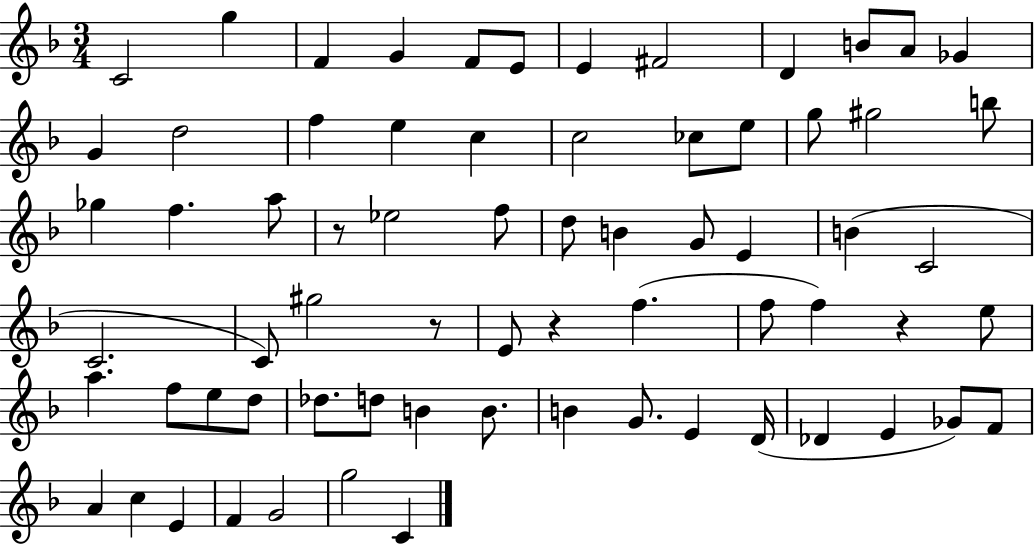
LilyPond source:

{
  \clef treble
  \numericTimeSignature
  \time 3/4
  \key f \major
  c'2 g''4 | f'4 g'4 f'8 e'8 | e'4 fis'2 | d'4 b'8 a'8 ges'4 | \break g'4 d''2 | f''4 e''4 c''4 | c''2 ces''8 e''8 | g''8 gis''2 b''8 | \break ges''4 f''4. a''8 | r8 ees''2 f''8 | d''8 b'4 g'8 e'4 | b'4( c'2 | \break c'2. | c'8) gis''2 r8 | e'8 r4 f''4.( | f''8 f''4) r4 e''8 | \break a''4. f''8 e''8 d''8 | des''8. d''8 b'4 b'8. | b'4 g'8. e'4 d'16( | des'4 e'4 ges'8) f'8 | \break a'4 c''4 e'4 | f'4 g'2 | g''2 c'4 | \bar "|."
}